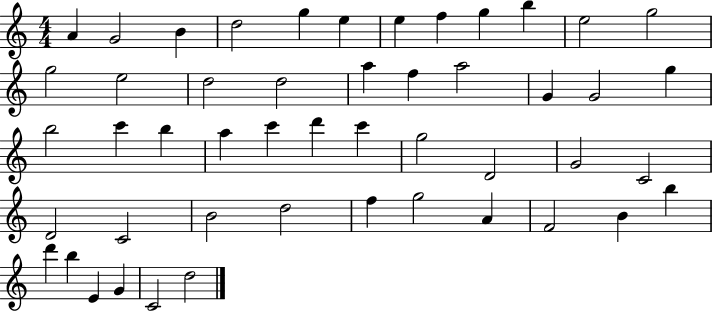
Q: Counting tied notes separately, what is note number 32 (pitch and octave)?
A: G4